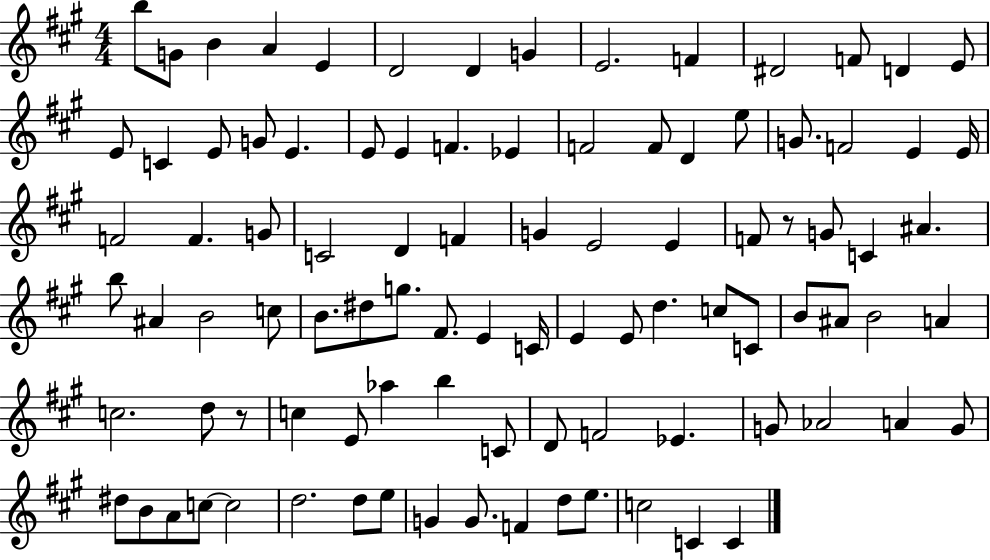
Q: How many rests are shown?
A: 2